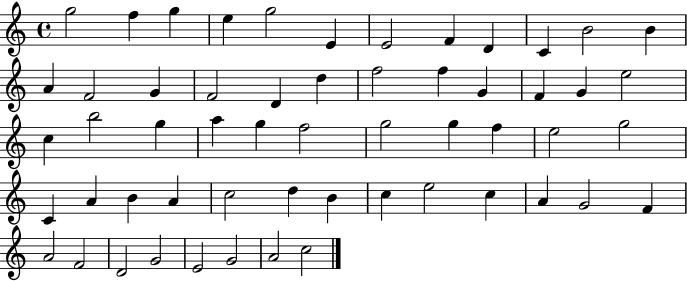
G5/h F5/q G5/q E5/q G5/h E4/q E4/h F4/q D4/q C4/q B4/h B4/q A4/q F4/h G4/q F4/h D4/q D5/q F5/h F5/q G4/q F4/q G4/q E5/h C5/q B5/h G5/q A5/q G5/q F5/h G5/h G5/q F5/q E5/h G5/h C4/q A4/q B4/q A4/q C5/h D5/q B4/q C5/q E5/h C5/q A4/q G4/h F4/q A4/h F4/h D4/h G4/h E4/h G4/h A4/h C5/h